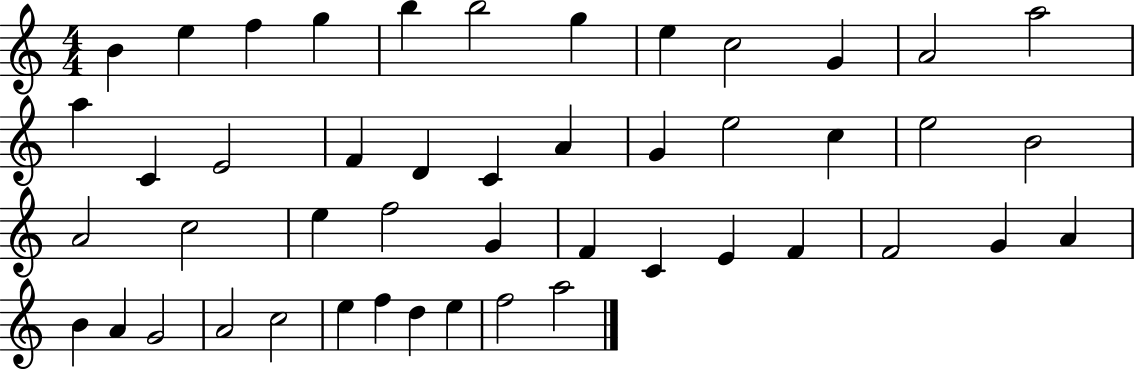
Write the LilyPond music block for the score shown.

{
  \clef treble
  \numericTimeSignature
  \time 4/4
  \key c \major
  b'4 e''4 f''4 g''4 | b''4 b''2 g''4 | e''4 c''2 g'4 | a'2 a''2 | \break a''4 c'4 e'2 | f'4 d'4 c'4 a'4 | g'4 e''2 c''4 | e''2 b'2 | \break a'2 c''2 | e''4 f''2 g'4 | f'4 c'4 e'4 f'4 | f'2 g'4 a'4 | \break b'4 a'4 g'2 | a'2 c''2 | e''4 f''4 d''4 e''4 | f''2 a''2 | \break \bar "|."
}